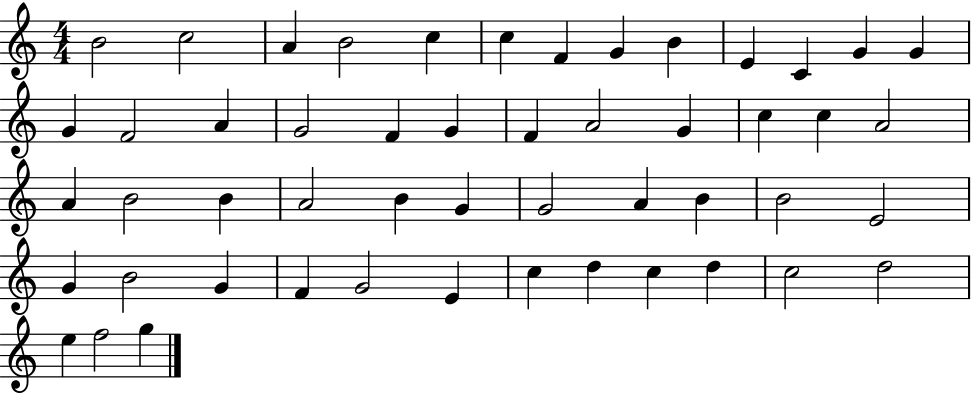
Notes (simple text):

B4/h C5/h A4/q B4/h C5/q C5/q F4/q G4/q B4/q E4/q C4/q G4/q G4/q G4/q F4/h A4/q G4/h F4/q G4/q F4/q A4/h G4/q C5/q C5/q A4/h A4/q B4/h B4/q A4/h B4/q G4/q G4/h A4/q B4/q B4/h E4/h G4/q B4/h G4/q F4/q G4/h E4/q C5/q D5/q C5/q D5/q C5/h D5/h E5/q F5/h G5/q